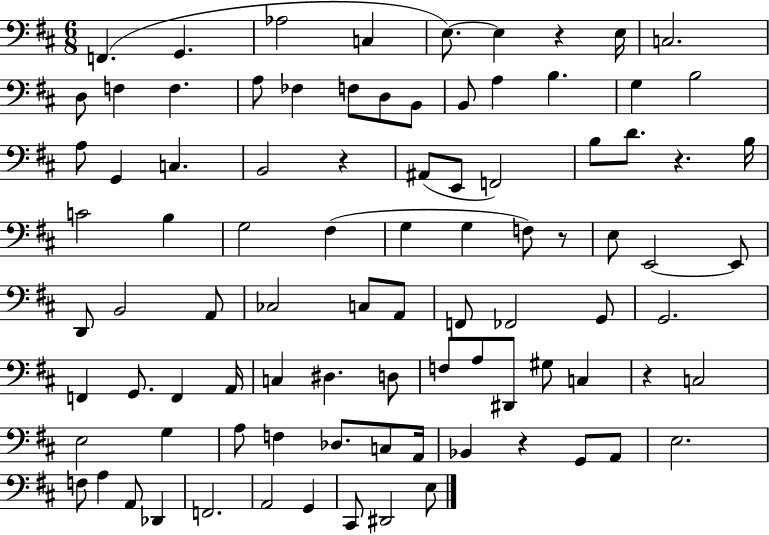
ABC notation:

X:1
T:
M:6/8
L:1/8
K:D clef=bass
(=F,,3 G,,3 | _A,4 =C,2 | E,3/2-) E,2 z2 E,/2 | =C,6 |
D, =F,2 =F,3 | A, _F,2 =F, D, B,, | B,, A,2 B,3 | G,2 B,4 |
A, G,,2 =C,3 | B,,4 z2 | (^A,, E,, =F,,4) | B, D3/2 z3 B,/2 |
=C4 B,2 | G,4 (F,2 | G,2 G,2 =F,) z | E, E,,4- E,, |
D,, B,,4 A,, | _C,4 =C, A,, | =F,, _F,,4 G,, | G,,6 |
=F,,2 G,,3/2 =F,,2 A,,/2 | =C,2 ^D,3 =D, | =F, A, ^D,, ^G, =C,2 | z2 =C,4 |
E,4 G,2 | A, =F,2 _D,3/2 =C, A,,/2 | _B,,2 z2 G,, A,, | E,6 |
=F, A,2 A,, _D,,2 | =F,,6 | A,,4 G,,2 | C,, ^D,,4 E, |]